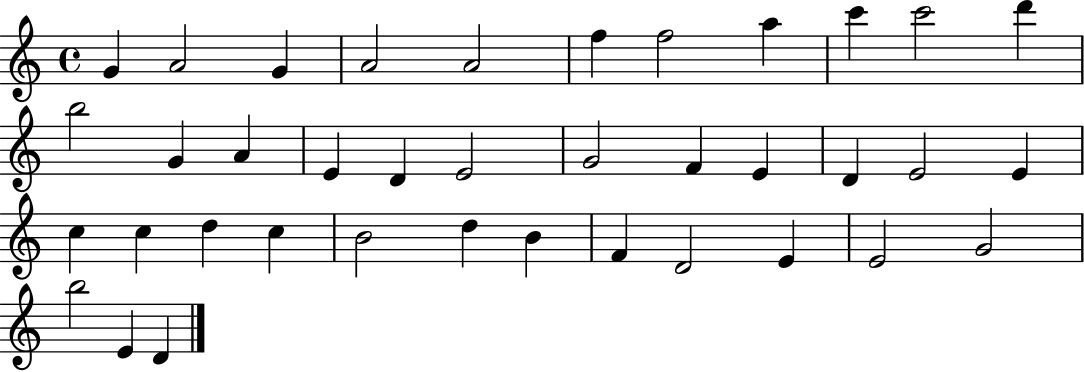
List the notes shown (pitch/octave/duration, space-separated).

G4/q A4/h G4/q A4/h A4/h F5/q F5/h A5/q C6/q C6/h D6/q B5/h G4/q A4/q E4/q D4/q E4/h G4/h F4/q E4/q D4/q E4/h E4/q C5/q C5/q D5/q C5/q B4/h D5/q B4/q F4/q D4/h E4/q E4/h G4/h B5/h E4/q D4/q